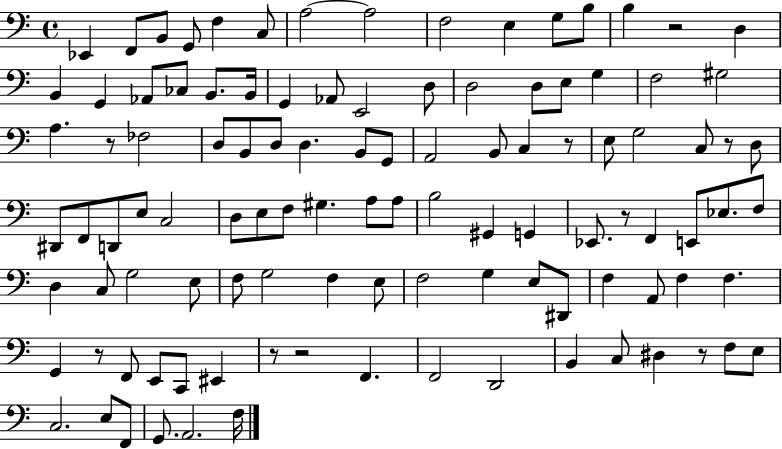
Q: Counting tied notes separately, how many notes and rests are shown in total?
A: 108